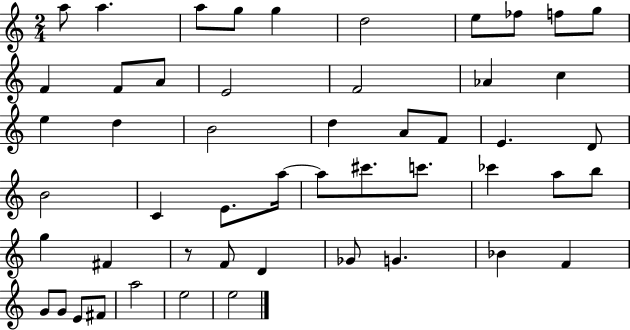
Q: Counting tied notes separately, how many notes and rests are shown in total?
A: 51